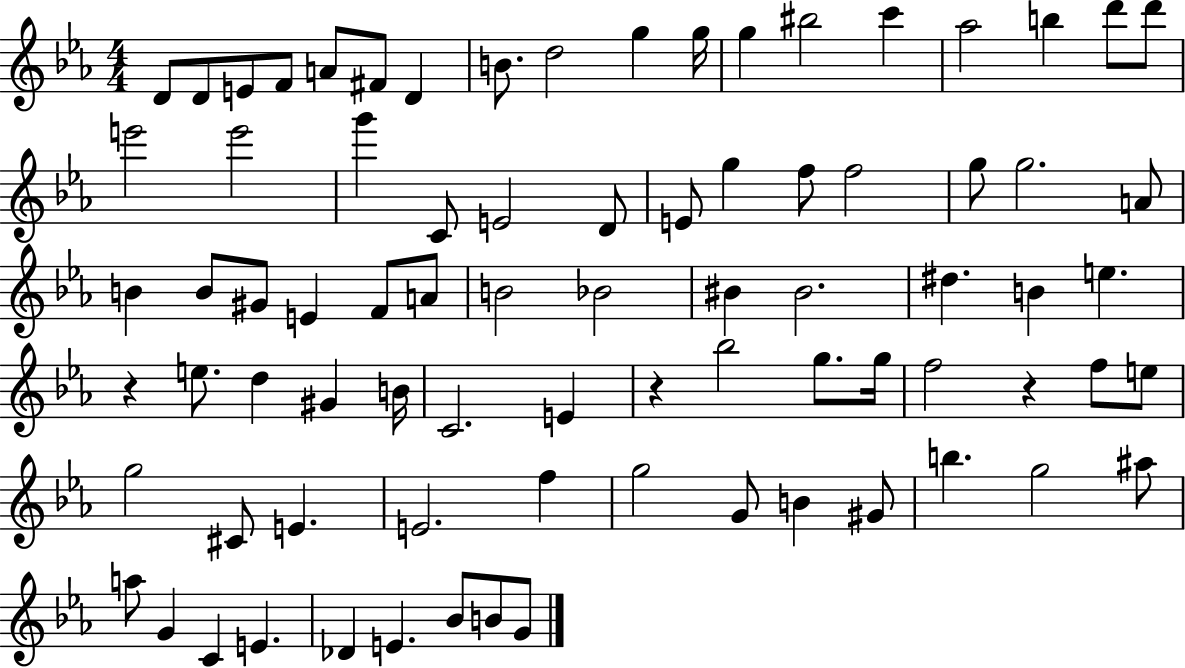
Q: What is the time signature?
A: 4/4